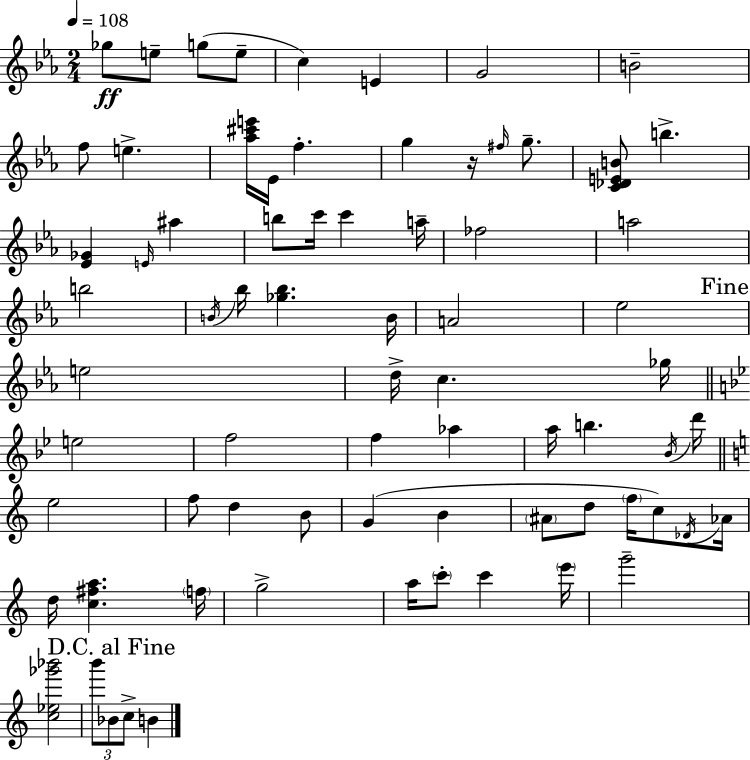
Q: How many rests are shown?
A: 1